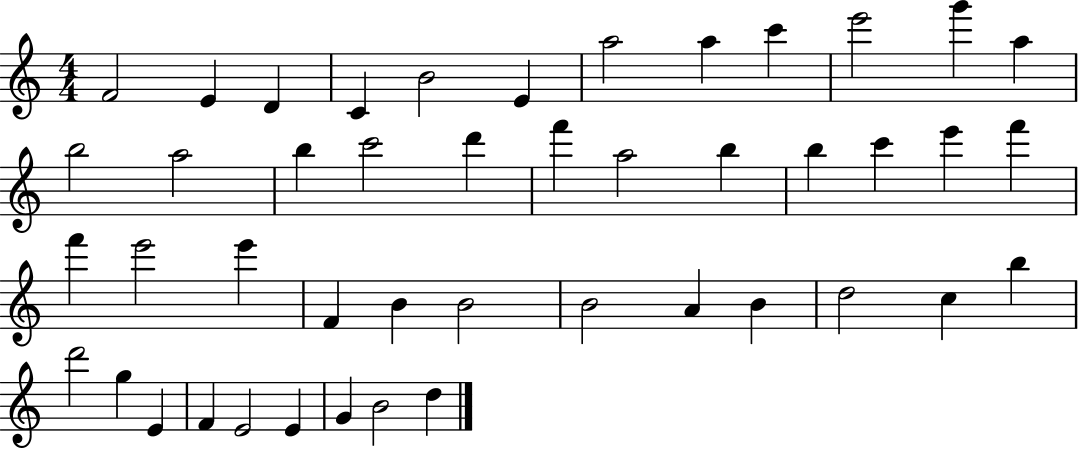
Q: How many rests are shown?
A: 0